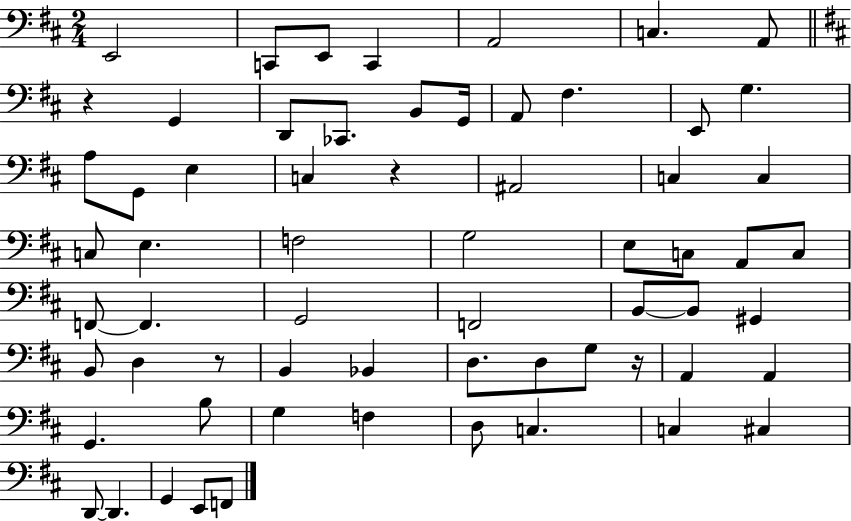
X:1
T:
M:2/4
L:1/8
K:D clef=bass
E,,4 | =C,, E,, =C,,2 | A,,4 | =C,3 A,, ||
K:Bm clef=bass
z2 G,,2 | D,, _C,,3/2 B,, G,,/2 | A,, F,3 | E,, G,3 |
A, G,, E,2 | =C,2 z2 | ^A,,4 | =C,2 =C,2 |
=C, E,3 | =F,4 | G,4 | E, =C, A,, =C, |
=F,,- =F,,3 | G,,4 | =F,,4 | B,,- B,, ^G,,2 |
B,, D,2 z | B,,2 _B,,2 | D,3/2 D, G, z/2 | A,,2 A,,2 |
G,,3 B, | G,2 =F,2 | D, =C,3 | =C,2 ^C,2 |
D,,- D,,3 | G,,2 E,, =F,, |]